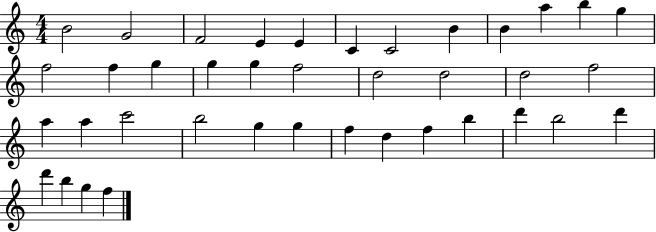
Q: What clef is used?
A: treble